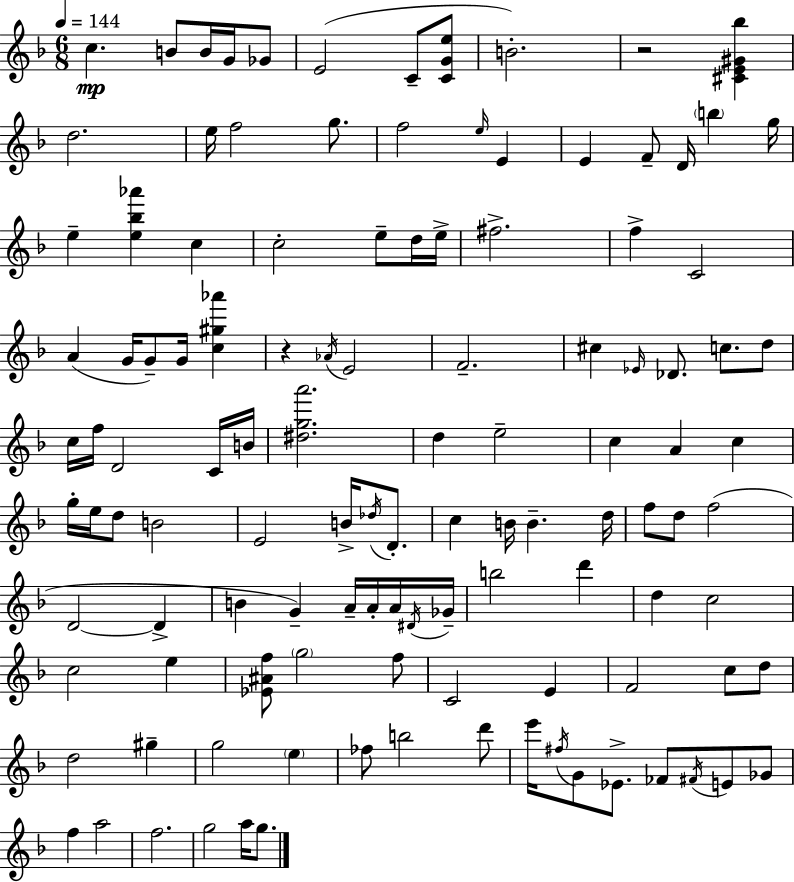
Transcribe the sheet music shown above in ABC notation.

X:1
T:
M:6/8
L:1/8
Q:1/4=144
K:F
!mp!c3 =B =B/2 G/2 _G | (E4 !tenuto!C [CGe] | .=B6) | z4 [^CE^Gb]2 |
d6 | e/2 f4 g3/2 | f4 {e/2} E2 | E2 !tenuto!F D/2 =b2 g/2 |
!tenuto!e2 [eb_a']2 c2 | .c4 !tenuto!e d/2 !accent!e/2 | !accent!^f6 | !accent!f2 C4 |
(A2 G/2 !tenuto!G) G/2 [c^g_a']2 | z2 {/_A/2} E4 | !tenuto!F6 | ^c2 {_E/2} _D3/2 =c3/2 =d |
c/2 f/2 D4 C/2 =B/2 | [^dga']6 | d2 !tenuto!e4 | c2 A2 c2 |
.g/2 e/2 d =B4 | E4 !accent!=B/2 {/_d/2} .=D3/2 | c2 =B/2 !tenuto!=B3 d/2 | f d (f4 |
D4- !accent!D2 | =B2 !tenuto!G2) !tenuto!A/2 .A/2 A/2 {/^D/2} !tenuto!_G/2 | =b4 d'2 | d2 c4 |
c4 e2 | [_E^Af] g4 f | C4 E2 | F4 c d |
d4 !tenuto!^g2 | g4 e2 | _f =b4 d' | e'/2 {/^f/2} G !accent!_E3/2 _F {/^F/2} =E _G |
f2 a4 | f6 | g4 a/2 g3/2 |]